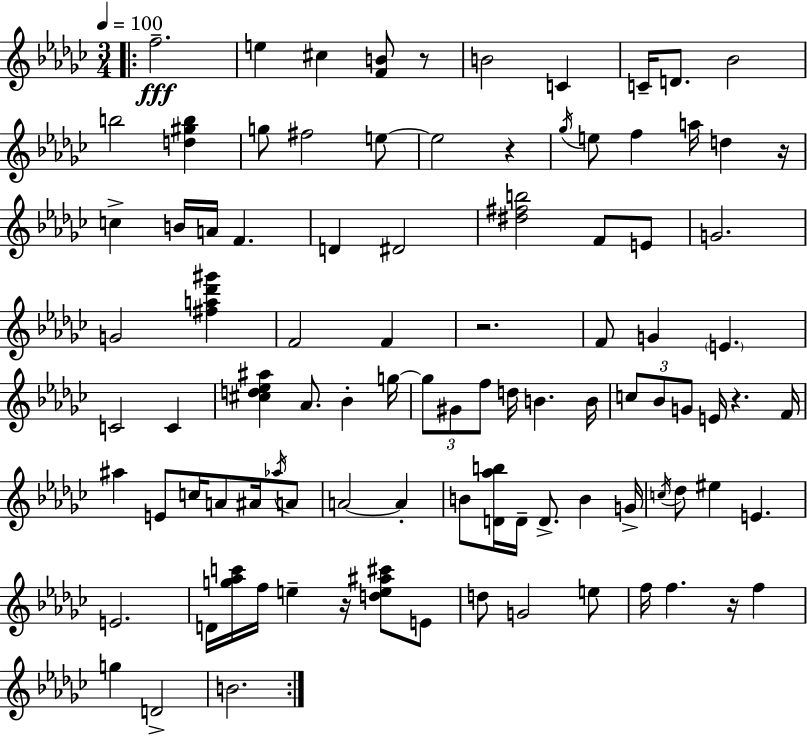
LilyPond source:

{
  \clef treble
  \numericTimeSignature
  \time 3/4
  \key ees \minor
  \tempo 4 = 100
  \repeat volta 2 { \bar ".|:" f''2.--\fff | e''4 cis''4 <f' b'>8 r8 | b'2 c'4 | c'16-- d'8. bes'2 | \break b''2 <d'' gis'' b''>4 | g''8 fis''2 e''8~ | e''2 r4 | \acciaccatura { ges''16 } e''8 f''4 a''16 d''4 r16 | \break c''4-> b'16 a'16 f'4. | d'4 dis'2 | <dis'' fis'' b''>2 f'8 e'8 | g'2. | \break g'2 <fis'' a'' des''' gis'''>4 | f'2 f'4 | r2. | f'8 g'4 \parenthesize e'4. | \break c'2 c'4 | <cis'' d'' ees'' ais''>4 aes'8. bes'4-. g''16~ | \tuplet 3/2 { g''8 gis'8 f''8 } d''16 b'4. b'16 | \tuplet 3/2 { c''8 bes'8 g'8 } e'16 r4. f'16 | \break ais''4 e'8 c''16 a'8 ais'16 \acciaccatura { aes''16 } a'8 | a'2~ a'4-. | b'8 <d' aes'' b''>16 d'16-- d'8.-> b'4 g'16-> | \acciaccatura { c''16 } des''8 eis''4 e'4. | \break e'2. | d'16 <g'' aes'' c'''>16 f''16 e''4-- r16 <d'' e'' ais'' cis'''>8 e'8 | d''8 g'2 e''8 | f''16 f''4. r16 f''4 | \break g''4 d'2-> | b'2. | }
}